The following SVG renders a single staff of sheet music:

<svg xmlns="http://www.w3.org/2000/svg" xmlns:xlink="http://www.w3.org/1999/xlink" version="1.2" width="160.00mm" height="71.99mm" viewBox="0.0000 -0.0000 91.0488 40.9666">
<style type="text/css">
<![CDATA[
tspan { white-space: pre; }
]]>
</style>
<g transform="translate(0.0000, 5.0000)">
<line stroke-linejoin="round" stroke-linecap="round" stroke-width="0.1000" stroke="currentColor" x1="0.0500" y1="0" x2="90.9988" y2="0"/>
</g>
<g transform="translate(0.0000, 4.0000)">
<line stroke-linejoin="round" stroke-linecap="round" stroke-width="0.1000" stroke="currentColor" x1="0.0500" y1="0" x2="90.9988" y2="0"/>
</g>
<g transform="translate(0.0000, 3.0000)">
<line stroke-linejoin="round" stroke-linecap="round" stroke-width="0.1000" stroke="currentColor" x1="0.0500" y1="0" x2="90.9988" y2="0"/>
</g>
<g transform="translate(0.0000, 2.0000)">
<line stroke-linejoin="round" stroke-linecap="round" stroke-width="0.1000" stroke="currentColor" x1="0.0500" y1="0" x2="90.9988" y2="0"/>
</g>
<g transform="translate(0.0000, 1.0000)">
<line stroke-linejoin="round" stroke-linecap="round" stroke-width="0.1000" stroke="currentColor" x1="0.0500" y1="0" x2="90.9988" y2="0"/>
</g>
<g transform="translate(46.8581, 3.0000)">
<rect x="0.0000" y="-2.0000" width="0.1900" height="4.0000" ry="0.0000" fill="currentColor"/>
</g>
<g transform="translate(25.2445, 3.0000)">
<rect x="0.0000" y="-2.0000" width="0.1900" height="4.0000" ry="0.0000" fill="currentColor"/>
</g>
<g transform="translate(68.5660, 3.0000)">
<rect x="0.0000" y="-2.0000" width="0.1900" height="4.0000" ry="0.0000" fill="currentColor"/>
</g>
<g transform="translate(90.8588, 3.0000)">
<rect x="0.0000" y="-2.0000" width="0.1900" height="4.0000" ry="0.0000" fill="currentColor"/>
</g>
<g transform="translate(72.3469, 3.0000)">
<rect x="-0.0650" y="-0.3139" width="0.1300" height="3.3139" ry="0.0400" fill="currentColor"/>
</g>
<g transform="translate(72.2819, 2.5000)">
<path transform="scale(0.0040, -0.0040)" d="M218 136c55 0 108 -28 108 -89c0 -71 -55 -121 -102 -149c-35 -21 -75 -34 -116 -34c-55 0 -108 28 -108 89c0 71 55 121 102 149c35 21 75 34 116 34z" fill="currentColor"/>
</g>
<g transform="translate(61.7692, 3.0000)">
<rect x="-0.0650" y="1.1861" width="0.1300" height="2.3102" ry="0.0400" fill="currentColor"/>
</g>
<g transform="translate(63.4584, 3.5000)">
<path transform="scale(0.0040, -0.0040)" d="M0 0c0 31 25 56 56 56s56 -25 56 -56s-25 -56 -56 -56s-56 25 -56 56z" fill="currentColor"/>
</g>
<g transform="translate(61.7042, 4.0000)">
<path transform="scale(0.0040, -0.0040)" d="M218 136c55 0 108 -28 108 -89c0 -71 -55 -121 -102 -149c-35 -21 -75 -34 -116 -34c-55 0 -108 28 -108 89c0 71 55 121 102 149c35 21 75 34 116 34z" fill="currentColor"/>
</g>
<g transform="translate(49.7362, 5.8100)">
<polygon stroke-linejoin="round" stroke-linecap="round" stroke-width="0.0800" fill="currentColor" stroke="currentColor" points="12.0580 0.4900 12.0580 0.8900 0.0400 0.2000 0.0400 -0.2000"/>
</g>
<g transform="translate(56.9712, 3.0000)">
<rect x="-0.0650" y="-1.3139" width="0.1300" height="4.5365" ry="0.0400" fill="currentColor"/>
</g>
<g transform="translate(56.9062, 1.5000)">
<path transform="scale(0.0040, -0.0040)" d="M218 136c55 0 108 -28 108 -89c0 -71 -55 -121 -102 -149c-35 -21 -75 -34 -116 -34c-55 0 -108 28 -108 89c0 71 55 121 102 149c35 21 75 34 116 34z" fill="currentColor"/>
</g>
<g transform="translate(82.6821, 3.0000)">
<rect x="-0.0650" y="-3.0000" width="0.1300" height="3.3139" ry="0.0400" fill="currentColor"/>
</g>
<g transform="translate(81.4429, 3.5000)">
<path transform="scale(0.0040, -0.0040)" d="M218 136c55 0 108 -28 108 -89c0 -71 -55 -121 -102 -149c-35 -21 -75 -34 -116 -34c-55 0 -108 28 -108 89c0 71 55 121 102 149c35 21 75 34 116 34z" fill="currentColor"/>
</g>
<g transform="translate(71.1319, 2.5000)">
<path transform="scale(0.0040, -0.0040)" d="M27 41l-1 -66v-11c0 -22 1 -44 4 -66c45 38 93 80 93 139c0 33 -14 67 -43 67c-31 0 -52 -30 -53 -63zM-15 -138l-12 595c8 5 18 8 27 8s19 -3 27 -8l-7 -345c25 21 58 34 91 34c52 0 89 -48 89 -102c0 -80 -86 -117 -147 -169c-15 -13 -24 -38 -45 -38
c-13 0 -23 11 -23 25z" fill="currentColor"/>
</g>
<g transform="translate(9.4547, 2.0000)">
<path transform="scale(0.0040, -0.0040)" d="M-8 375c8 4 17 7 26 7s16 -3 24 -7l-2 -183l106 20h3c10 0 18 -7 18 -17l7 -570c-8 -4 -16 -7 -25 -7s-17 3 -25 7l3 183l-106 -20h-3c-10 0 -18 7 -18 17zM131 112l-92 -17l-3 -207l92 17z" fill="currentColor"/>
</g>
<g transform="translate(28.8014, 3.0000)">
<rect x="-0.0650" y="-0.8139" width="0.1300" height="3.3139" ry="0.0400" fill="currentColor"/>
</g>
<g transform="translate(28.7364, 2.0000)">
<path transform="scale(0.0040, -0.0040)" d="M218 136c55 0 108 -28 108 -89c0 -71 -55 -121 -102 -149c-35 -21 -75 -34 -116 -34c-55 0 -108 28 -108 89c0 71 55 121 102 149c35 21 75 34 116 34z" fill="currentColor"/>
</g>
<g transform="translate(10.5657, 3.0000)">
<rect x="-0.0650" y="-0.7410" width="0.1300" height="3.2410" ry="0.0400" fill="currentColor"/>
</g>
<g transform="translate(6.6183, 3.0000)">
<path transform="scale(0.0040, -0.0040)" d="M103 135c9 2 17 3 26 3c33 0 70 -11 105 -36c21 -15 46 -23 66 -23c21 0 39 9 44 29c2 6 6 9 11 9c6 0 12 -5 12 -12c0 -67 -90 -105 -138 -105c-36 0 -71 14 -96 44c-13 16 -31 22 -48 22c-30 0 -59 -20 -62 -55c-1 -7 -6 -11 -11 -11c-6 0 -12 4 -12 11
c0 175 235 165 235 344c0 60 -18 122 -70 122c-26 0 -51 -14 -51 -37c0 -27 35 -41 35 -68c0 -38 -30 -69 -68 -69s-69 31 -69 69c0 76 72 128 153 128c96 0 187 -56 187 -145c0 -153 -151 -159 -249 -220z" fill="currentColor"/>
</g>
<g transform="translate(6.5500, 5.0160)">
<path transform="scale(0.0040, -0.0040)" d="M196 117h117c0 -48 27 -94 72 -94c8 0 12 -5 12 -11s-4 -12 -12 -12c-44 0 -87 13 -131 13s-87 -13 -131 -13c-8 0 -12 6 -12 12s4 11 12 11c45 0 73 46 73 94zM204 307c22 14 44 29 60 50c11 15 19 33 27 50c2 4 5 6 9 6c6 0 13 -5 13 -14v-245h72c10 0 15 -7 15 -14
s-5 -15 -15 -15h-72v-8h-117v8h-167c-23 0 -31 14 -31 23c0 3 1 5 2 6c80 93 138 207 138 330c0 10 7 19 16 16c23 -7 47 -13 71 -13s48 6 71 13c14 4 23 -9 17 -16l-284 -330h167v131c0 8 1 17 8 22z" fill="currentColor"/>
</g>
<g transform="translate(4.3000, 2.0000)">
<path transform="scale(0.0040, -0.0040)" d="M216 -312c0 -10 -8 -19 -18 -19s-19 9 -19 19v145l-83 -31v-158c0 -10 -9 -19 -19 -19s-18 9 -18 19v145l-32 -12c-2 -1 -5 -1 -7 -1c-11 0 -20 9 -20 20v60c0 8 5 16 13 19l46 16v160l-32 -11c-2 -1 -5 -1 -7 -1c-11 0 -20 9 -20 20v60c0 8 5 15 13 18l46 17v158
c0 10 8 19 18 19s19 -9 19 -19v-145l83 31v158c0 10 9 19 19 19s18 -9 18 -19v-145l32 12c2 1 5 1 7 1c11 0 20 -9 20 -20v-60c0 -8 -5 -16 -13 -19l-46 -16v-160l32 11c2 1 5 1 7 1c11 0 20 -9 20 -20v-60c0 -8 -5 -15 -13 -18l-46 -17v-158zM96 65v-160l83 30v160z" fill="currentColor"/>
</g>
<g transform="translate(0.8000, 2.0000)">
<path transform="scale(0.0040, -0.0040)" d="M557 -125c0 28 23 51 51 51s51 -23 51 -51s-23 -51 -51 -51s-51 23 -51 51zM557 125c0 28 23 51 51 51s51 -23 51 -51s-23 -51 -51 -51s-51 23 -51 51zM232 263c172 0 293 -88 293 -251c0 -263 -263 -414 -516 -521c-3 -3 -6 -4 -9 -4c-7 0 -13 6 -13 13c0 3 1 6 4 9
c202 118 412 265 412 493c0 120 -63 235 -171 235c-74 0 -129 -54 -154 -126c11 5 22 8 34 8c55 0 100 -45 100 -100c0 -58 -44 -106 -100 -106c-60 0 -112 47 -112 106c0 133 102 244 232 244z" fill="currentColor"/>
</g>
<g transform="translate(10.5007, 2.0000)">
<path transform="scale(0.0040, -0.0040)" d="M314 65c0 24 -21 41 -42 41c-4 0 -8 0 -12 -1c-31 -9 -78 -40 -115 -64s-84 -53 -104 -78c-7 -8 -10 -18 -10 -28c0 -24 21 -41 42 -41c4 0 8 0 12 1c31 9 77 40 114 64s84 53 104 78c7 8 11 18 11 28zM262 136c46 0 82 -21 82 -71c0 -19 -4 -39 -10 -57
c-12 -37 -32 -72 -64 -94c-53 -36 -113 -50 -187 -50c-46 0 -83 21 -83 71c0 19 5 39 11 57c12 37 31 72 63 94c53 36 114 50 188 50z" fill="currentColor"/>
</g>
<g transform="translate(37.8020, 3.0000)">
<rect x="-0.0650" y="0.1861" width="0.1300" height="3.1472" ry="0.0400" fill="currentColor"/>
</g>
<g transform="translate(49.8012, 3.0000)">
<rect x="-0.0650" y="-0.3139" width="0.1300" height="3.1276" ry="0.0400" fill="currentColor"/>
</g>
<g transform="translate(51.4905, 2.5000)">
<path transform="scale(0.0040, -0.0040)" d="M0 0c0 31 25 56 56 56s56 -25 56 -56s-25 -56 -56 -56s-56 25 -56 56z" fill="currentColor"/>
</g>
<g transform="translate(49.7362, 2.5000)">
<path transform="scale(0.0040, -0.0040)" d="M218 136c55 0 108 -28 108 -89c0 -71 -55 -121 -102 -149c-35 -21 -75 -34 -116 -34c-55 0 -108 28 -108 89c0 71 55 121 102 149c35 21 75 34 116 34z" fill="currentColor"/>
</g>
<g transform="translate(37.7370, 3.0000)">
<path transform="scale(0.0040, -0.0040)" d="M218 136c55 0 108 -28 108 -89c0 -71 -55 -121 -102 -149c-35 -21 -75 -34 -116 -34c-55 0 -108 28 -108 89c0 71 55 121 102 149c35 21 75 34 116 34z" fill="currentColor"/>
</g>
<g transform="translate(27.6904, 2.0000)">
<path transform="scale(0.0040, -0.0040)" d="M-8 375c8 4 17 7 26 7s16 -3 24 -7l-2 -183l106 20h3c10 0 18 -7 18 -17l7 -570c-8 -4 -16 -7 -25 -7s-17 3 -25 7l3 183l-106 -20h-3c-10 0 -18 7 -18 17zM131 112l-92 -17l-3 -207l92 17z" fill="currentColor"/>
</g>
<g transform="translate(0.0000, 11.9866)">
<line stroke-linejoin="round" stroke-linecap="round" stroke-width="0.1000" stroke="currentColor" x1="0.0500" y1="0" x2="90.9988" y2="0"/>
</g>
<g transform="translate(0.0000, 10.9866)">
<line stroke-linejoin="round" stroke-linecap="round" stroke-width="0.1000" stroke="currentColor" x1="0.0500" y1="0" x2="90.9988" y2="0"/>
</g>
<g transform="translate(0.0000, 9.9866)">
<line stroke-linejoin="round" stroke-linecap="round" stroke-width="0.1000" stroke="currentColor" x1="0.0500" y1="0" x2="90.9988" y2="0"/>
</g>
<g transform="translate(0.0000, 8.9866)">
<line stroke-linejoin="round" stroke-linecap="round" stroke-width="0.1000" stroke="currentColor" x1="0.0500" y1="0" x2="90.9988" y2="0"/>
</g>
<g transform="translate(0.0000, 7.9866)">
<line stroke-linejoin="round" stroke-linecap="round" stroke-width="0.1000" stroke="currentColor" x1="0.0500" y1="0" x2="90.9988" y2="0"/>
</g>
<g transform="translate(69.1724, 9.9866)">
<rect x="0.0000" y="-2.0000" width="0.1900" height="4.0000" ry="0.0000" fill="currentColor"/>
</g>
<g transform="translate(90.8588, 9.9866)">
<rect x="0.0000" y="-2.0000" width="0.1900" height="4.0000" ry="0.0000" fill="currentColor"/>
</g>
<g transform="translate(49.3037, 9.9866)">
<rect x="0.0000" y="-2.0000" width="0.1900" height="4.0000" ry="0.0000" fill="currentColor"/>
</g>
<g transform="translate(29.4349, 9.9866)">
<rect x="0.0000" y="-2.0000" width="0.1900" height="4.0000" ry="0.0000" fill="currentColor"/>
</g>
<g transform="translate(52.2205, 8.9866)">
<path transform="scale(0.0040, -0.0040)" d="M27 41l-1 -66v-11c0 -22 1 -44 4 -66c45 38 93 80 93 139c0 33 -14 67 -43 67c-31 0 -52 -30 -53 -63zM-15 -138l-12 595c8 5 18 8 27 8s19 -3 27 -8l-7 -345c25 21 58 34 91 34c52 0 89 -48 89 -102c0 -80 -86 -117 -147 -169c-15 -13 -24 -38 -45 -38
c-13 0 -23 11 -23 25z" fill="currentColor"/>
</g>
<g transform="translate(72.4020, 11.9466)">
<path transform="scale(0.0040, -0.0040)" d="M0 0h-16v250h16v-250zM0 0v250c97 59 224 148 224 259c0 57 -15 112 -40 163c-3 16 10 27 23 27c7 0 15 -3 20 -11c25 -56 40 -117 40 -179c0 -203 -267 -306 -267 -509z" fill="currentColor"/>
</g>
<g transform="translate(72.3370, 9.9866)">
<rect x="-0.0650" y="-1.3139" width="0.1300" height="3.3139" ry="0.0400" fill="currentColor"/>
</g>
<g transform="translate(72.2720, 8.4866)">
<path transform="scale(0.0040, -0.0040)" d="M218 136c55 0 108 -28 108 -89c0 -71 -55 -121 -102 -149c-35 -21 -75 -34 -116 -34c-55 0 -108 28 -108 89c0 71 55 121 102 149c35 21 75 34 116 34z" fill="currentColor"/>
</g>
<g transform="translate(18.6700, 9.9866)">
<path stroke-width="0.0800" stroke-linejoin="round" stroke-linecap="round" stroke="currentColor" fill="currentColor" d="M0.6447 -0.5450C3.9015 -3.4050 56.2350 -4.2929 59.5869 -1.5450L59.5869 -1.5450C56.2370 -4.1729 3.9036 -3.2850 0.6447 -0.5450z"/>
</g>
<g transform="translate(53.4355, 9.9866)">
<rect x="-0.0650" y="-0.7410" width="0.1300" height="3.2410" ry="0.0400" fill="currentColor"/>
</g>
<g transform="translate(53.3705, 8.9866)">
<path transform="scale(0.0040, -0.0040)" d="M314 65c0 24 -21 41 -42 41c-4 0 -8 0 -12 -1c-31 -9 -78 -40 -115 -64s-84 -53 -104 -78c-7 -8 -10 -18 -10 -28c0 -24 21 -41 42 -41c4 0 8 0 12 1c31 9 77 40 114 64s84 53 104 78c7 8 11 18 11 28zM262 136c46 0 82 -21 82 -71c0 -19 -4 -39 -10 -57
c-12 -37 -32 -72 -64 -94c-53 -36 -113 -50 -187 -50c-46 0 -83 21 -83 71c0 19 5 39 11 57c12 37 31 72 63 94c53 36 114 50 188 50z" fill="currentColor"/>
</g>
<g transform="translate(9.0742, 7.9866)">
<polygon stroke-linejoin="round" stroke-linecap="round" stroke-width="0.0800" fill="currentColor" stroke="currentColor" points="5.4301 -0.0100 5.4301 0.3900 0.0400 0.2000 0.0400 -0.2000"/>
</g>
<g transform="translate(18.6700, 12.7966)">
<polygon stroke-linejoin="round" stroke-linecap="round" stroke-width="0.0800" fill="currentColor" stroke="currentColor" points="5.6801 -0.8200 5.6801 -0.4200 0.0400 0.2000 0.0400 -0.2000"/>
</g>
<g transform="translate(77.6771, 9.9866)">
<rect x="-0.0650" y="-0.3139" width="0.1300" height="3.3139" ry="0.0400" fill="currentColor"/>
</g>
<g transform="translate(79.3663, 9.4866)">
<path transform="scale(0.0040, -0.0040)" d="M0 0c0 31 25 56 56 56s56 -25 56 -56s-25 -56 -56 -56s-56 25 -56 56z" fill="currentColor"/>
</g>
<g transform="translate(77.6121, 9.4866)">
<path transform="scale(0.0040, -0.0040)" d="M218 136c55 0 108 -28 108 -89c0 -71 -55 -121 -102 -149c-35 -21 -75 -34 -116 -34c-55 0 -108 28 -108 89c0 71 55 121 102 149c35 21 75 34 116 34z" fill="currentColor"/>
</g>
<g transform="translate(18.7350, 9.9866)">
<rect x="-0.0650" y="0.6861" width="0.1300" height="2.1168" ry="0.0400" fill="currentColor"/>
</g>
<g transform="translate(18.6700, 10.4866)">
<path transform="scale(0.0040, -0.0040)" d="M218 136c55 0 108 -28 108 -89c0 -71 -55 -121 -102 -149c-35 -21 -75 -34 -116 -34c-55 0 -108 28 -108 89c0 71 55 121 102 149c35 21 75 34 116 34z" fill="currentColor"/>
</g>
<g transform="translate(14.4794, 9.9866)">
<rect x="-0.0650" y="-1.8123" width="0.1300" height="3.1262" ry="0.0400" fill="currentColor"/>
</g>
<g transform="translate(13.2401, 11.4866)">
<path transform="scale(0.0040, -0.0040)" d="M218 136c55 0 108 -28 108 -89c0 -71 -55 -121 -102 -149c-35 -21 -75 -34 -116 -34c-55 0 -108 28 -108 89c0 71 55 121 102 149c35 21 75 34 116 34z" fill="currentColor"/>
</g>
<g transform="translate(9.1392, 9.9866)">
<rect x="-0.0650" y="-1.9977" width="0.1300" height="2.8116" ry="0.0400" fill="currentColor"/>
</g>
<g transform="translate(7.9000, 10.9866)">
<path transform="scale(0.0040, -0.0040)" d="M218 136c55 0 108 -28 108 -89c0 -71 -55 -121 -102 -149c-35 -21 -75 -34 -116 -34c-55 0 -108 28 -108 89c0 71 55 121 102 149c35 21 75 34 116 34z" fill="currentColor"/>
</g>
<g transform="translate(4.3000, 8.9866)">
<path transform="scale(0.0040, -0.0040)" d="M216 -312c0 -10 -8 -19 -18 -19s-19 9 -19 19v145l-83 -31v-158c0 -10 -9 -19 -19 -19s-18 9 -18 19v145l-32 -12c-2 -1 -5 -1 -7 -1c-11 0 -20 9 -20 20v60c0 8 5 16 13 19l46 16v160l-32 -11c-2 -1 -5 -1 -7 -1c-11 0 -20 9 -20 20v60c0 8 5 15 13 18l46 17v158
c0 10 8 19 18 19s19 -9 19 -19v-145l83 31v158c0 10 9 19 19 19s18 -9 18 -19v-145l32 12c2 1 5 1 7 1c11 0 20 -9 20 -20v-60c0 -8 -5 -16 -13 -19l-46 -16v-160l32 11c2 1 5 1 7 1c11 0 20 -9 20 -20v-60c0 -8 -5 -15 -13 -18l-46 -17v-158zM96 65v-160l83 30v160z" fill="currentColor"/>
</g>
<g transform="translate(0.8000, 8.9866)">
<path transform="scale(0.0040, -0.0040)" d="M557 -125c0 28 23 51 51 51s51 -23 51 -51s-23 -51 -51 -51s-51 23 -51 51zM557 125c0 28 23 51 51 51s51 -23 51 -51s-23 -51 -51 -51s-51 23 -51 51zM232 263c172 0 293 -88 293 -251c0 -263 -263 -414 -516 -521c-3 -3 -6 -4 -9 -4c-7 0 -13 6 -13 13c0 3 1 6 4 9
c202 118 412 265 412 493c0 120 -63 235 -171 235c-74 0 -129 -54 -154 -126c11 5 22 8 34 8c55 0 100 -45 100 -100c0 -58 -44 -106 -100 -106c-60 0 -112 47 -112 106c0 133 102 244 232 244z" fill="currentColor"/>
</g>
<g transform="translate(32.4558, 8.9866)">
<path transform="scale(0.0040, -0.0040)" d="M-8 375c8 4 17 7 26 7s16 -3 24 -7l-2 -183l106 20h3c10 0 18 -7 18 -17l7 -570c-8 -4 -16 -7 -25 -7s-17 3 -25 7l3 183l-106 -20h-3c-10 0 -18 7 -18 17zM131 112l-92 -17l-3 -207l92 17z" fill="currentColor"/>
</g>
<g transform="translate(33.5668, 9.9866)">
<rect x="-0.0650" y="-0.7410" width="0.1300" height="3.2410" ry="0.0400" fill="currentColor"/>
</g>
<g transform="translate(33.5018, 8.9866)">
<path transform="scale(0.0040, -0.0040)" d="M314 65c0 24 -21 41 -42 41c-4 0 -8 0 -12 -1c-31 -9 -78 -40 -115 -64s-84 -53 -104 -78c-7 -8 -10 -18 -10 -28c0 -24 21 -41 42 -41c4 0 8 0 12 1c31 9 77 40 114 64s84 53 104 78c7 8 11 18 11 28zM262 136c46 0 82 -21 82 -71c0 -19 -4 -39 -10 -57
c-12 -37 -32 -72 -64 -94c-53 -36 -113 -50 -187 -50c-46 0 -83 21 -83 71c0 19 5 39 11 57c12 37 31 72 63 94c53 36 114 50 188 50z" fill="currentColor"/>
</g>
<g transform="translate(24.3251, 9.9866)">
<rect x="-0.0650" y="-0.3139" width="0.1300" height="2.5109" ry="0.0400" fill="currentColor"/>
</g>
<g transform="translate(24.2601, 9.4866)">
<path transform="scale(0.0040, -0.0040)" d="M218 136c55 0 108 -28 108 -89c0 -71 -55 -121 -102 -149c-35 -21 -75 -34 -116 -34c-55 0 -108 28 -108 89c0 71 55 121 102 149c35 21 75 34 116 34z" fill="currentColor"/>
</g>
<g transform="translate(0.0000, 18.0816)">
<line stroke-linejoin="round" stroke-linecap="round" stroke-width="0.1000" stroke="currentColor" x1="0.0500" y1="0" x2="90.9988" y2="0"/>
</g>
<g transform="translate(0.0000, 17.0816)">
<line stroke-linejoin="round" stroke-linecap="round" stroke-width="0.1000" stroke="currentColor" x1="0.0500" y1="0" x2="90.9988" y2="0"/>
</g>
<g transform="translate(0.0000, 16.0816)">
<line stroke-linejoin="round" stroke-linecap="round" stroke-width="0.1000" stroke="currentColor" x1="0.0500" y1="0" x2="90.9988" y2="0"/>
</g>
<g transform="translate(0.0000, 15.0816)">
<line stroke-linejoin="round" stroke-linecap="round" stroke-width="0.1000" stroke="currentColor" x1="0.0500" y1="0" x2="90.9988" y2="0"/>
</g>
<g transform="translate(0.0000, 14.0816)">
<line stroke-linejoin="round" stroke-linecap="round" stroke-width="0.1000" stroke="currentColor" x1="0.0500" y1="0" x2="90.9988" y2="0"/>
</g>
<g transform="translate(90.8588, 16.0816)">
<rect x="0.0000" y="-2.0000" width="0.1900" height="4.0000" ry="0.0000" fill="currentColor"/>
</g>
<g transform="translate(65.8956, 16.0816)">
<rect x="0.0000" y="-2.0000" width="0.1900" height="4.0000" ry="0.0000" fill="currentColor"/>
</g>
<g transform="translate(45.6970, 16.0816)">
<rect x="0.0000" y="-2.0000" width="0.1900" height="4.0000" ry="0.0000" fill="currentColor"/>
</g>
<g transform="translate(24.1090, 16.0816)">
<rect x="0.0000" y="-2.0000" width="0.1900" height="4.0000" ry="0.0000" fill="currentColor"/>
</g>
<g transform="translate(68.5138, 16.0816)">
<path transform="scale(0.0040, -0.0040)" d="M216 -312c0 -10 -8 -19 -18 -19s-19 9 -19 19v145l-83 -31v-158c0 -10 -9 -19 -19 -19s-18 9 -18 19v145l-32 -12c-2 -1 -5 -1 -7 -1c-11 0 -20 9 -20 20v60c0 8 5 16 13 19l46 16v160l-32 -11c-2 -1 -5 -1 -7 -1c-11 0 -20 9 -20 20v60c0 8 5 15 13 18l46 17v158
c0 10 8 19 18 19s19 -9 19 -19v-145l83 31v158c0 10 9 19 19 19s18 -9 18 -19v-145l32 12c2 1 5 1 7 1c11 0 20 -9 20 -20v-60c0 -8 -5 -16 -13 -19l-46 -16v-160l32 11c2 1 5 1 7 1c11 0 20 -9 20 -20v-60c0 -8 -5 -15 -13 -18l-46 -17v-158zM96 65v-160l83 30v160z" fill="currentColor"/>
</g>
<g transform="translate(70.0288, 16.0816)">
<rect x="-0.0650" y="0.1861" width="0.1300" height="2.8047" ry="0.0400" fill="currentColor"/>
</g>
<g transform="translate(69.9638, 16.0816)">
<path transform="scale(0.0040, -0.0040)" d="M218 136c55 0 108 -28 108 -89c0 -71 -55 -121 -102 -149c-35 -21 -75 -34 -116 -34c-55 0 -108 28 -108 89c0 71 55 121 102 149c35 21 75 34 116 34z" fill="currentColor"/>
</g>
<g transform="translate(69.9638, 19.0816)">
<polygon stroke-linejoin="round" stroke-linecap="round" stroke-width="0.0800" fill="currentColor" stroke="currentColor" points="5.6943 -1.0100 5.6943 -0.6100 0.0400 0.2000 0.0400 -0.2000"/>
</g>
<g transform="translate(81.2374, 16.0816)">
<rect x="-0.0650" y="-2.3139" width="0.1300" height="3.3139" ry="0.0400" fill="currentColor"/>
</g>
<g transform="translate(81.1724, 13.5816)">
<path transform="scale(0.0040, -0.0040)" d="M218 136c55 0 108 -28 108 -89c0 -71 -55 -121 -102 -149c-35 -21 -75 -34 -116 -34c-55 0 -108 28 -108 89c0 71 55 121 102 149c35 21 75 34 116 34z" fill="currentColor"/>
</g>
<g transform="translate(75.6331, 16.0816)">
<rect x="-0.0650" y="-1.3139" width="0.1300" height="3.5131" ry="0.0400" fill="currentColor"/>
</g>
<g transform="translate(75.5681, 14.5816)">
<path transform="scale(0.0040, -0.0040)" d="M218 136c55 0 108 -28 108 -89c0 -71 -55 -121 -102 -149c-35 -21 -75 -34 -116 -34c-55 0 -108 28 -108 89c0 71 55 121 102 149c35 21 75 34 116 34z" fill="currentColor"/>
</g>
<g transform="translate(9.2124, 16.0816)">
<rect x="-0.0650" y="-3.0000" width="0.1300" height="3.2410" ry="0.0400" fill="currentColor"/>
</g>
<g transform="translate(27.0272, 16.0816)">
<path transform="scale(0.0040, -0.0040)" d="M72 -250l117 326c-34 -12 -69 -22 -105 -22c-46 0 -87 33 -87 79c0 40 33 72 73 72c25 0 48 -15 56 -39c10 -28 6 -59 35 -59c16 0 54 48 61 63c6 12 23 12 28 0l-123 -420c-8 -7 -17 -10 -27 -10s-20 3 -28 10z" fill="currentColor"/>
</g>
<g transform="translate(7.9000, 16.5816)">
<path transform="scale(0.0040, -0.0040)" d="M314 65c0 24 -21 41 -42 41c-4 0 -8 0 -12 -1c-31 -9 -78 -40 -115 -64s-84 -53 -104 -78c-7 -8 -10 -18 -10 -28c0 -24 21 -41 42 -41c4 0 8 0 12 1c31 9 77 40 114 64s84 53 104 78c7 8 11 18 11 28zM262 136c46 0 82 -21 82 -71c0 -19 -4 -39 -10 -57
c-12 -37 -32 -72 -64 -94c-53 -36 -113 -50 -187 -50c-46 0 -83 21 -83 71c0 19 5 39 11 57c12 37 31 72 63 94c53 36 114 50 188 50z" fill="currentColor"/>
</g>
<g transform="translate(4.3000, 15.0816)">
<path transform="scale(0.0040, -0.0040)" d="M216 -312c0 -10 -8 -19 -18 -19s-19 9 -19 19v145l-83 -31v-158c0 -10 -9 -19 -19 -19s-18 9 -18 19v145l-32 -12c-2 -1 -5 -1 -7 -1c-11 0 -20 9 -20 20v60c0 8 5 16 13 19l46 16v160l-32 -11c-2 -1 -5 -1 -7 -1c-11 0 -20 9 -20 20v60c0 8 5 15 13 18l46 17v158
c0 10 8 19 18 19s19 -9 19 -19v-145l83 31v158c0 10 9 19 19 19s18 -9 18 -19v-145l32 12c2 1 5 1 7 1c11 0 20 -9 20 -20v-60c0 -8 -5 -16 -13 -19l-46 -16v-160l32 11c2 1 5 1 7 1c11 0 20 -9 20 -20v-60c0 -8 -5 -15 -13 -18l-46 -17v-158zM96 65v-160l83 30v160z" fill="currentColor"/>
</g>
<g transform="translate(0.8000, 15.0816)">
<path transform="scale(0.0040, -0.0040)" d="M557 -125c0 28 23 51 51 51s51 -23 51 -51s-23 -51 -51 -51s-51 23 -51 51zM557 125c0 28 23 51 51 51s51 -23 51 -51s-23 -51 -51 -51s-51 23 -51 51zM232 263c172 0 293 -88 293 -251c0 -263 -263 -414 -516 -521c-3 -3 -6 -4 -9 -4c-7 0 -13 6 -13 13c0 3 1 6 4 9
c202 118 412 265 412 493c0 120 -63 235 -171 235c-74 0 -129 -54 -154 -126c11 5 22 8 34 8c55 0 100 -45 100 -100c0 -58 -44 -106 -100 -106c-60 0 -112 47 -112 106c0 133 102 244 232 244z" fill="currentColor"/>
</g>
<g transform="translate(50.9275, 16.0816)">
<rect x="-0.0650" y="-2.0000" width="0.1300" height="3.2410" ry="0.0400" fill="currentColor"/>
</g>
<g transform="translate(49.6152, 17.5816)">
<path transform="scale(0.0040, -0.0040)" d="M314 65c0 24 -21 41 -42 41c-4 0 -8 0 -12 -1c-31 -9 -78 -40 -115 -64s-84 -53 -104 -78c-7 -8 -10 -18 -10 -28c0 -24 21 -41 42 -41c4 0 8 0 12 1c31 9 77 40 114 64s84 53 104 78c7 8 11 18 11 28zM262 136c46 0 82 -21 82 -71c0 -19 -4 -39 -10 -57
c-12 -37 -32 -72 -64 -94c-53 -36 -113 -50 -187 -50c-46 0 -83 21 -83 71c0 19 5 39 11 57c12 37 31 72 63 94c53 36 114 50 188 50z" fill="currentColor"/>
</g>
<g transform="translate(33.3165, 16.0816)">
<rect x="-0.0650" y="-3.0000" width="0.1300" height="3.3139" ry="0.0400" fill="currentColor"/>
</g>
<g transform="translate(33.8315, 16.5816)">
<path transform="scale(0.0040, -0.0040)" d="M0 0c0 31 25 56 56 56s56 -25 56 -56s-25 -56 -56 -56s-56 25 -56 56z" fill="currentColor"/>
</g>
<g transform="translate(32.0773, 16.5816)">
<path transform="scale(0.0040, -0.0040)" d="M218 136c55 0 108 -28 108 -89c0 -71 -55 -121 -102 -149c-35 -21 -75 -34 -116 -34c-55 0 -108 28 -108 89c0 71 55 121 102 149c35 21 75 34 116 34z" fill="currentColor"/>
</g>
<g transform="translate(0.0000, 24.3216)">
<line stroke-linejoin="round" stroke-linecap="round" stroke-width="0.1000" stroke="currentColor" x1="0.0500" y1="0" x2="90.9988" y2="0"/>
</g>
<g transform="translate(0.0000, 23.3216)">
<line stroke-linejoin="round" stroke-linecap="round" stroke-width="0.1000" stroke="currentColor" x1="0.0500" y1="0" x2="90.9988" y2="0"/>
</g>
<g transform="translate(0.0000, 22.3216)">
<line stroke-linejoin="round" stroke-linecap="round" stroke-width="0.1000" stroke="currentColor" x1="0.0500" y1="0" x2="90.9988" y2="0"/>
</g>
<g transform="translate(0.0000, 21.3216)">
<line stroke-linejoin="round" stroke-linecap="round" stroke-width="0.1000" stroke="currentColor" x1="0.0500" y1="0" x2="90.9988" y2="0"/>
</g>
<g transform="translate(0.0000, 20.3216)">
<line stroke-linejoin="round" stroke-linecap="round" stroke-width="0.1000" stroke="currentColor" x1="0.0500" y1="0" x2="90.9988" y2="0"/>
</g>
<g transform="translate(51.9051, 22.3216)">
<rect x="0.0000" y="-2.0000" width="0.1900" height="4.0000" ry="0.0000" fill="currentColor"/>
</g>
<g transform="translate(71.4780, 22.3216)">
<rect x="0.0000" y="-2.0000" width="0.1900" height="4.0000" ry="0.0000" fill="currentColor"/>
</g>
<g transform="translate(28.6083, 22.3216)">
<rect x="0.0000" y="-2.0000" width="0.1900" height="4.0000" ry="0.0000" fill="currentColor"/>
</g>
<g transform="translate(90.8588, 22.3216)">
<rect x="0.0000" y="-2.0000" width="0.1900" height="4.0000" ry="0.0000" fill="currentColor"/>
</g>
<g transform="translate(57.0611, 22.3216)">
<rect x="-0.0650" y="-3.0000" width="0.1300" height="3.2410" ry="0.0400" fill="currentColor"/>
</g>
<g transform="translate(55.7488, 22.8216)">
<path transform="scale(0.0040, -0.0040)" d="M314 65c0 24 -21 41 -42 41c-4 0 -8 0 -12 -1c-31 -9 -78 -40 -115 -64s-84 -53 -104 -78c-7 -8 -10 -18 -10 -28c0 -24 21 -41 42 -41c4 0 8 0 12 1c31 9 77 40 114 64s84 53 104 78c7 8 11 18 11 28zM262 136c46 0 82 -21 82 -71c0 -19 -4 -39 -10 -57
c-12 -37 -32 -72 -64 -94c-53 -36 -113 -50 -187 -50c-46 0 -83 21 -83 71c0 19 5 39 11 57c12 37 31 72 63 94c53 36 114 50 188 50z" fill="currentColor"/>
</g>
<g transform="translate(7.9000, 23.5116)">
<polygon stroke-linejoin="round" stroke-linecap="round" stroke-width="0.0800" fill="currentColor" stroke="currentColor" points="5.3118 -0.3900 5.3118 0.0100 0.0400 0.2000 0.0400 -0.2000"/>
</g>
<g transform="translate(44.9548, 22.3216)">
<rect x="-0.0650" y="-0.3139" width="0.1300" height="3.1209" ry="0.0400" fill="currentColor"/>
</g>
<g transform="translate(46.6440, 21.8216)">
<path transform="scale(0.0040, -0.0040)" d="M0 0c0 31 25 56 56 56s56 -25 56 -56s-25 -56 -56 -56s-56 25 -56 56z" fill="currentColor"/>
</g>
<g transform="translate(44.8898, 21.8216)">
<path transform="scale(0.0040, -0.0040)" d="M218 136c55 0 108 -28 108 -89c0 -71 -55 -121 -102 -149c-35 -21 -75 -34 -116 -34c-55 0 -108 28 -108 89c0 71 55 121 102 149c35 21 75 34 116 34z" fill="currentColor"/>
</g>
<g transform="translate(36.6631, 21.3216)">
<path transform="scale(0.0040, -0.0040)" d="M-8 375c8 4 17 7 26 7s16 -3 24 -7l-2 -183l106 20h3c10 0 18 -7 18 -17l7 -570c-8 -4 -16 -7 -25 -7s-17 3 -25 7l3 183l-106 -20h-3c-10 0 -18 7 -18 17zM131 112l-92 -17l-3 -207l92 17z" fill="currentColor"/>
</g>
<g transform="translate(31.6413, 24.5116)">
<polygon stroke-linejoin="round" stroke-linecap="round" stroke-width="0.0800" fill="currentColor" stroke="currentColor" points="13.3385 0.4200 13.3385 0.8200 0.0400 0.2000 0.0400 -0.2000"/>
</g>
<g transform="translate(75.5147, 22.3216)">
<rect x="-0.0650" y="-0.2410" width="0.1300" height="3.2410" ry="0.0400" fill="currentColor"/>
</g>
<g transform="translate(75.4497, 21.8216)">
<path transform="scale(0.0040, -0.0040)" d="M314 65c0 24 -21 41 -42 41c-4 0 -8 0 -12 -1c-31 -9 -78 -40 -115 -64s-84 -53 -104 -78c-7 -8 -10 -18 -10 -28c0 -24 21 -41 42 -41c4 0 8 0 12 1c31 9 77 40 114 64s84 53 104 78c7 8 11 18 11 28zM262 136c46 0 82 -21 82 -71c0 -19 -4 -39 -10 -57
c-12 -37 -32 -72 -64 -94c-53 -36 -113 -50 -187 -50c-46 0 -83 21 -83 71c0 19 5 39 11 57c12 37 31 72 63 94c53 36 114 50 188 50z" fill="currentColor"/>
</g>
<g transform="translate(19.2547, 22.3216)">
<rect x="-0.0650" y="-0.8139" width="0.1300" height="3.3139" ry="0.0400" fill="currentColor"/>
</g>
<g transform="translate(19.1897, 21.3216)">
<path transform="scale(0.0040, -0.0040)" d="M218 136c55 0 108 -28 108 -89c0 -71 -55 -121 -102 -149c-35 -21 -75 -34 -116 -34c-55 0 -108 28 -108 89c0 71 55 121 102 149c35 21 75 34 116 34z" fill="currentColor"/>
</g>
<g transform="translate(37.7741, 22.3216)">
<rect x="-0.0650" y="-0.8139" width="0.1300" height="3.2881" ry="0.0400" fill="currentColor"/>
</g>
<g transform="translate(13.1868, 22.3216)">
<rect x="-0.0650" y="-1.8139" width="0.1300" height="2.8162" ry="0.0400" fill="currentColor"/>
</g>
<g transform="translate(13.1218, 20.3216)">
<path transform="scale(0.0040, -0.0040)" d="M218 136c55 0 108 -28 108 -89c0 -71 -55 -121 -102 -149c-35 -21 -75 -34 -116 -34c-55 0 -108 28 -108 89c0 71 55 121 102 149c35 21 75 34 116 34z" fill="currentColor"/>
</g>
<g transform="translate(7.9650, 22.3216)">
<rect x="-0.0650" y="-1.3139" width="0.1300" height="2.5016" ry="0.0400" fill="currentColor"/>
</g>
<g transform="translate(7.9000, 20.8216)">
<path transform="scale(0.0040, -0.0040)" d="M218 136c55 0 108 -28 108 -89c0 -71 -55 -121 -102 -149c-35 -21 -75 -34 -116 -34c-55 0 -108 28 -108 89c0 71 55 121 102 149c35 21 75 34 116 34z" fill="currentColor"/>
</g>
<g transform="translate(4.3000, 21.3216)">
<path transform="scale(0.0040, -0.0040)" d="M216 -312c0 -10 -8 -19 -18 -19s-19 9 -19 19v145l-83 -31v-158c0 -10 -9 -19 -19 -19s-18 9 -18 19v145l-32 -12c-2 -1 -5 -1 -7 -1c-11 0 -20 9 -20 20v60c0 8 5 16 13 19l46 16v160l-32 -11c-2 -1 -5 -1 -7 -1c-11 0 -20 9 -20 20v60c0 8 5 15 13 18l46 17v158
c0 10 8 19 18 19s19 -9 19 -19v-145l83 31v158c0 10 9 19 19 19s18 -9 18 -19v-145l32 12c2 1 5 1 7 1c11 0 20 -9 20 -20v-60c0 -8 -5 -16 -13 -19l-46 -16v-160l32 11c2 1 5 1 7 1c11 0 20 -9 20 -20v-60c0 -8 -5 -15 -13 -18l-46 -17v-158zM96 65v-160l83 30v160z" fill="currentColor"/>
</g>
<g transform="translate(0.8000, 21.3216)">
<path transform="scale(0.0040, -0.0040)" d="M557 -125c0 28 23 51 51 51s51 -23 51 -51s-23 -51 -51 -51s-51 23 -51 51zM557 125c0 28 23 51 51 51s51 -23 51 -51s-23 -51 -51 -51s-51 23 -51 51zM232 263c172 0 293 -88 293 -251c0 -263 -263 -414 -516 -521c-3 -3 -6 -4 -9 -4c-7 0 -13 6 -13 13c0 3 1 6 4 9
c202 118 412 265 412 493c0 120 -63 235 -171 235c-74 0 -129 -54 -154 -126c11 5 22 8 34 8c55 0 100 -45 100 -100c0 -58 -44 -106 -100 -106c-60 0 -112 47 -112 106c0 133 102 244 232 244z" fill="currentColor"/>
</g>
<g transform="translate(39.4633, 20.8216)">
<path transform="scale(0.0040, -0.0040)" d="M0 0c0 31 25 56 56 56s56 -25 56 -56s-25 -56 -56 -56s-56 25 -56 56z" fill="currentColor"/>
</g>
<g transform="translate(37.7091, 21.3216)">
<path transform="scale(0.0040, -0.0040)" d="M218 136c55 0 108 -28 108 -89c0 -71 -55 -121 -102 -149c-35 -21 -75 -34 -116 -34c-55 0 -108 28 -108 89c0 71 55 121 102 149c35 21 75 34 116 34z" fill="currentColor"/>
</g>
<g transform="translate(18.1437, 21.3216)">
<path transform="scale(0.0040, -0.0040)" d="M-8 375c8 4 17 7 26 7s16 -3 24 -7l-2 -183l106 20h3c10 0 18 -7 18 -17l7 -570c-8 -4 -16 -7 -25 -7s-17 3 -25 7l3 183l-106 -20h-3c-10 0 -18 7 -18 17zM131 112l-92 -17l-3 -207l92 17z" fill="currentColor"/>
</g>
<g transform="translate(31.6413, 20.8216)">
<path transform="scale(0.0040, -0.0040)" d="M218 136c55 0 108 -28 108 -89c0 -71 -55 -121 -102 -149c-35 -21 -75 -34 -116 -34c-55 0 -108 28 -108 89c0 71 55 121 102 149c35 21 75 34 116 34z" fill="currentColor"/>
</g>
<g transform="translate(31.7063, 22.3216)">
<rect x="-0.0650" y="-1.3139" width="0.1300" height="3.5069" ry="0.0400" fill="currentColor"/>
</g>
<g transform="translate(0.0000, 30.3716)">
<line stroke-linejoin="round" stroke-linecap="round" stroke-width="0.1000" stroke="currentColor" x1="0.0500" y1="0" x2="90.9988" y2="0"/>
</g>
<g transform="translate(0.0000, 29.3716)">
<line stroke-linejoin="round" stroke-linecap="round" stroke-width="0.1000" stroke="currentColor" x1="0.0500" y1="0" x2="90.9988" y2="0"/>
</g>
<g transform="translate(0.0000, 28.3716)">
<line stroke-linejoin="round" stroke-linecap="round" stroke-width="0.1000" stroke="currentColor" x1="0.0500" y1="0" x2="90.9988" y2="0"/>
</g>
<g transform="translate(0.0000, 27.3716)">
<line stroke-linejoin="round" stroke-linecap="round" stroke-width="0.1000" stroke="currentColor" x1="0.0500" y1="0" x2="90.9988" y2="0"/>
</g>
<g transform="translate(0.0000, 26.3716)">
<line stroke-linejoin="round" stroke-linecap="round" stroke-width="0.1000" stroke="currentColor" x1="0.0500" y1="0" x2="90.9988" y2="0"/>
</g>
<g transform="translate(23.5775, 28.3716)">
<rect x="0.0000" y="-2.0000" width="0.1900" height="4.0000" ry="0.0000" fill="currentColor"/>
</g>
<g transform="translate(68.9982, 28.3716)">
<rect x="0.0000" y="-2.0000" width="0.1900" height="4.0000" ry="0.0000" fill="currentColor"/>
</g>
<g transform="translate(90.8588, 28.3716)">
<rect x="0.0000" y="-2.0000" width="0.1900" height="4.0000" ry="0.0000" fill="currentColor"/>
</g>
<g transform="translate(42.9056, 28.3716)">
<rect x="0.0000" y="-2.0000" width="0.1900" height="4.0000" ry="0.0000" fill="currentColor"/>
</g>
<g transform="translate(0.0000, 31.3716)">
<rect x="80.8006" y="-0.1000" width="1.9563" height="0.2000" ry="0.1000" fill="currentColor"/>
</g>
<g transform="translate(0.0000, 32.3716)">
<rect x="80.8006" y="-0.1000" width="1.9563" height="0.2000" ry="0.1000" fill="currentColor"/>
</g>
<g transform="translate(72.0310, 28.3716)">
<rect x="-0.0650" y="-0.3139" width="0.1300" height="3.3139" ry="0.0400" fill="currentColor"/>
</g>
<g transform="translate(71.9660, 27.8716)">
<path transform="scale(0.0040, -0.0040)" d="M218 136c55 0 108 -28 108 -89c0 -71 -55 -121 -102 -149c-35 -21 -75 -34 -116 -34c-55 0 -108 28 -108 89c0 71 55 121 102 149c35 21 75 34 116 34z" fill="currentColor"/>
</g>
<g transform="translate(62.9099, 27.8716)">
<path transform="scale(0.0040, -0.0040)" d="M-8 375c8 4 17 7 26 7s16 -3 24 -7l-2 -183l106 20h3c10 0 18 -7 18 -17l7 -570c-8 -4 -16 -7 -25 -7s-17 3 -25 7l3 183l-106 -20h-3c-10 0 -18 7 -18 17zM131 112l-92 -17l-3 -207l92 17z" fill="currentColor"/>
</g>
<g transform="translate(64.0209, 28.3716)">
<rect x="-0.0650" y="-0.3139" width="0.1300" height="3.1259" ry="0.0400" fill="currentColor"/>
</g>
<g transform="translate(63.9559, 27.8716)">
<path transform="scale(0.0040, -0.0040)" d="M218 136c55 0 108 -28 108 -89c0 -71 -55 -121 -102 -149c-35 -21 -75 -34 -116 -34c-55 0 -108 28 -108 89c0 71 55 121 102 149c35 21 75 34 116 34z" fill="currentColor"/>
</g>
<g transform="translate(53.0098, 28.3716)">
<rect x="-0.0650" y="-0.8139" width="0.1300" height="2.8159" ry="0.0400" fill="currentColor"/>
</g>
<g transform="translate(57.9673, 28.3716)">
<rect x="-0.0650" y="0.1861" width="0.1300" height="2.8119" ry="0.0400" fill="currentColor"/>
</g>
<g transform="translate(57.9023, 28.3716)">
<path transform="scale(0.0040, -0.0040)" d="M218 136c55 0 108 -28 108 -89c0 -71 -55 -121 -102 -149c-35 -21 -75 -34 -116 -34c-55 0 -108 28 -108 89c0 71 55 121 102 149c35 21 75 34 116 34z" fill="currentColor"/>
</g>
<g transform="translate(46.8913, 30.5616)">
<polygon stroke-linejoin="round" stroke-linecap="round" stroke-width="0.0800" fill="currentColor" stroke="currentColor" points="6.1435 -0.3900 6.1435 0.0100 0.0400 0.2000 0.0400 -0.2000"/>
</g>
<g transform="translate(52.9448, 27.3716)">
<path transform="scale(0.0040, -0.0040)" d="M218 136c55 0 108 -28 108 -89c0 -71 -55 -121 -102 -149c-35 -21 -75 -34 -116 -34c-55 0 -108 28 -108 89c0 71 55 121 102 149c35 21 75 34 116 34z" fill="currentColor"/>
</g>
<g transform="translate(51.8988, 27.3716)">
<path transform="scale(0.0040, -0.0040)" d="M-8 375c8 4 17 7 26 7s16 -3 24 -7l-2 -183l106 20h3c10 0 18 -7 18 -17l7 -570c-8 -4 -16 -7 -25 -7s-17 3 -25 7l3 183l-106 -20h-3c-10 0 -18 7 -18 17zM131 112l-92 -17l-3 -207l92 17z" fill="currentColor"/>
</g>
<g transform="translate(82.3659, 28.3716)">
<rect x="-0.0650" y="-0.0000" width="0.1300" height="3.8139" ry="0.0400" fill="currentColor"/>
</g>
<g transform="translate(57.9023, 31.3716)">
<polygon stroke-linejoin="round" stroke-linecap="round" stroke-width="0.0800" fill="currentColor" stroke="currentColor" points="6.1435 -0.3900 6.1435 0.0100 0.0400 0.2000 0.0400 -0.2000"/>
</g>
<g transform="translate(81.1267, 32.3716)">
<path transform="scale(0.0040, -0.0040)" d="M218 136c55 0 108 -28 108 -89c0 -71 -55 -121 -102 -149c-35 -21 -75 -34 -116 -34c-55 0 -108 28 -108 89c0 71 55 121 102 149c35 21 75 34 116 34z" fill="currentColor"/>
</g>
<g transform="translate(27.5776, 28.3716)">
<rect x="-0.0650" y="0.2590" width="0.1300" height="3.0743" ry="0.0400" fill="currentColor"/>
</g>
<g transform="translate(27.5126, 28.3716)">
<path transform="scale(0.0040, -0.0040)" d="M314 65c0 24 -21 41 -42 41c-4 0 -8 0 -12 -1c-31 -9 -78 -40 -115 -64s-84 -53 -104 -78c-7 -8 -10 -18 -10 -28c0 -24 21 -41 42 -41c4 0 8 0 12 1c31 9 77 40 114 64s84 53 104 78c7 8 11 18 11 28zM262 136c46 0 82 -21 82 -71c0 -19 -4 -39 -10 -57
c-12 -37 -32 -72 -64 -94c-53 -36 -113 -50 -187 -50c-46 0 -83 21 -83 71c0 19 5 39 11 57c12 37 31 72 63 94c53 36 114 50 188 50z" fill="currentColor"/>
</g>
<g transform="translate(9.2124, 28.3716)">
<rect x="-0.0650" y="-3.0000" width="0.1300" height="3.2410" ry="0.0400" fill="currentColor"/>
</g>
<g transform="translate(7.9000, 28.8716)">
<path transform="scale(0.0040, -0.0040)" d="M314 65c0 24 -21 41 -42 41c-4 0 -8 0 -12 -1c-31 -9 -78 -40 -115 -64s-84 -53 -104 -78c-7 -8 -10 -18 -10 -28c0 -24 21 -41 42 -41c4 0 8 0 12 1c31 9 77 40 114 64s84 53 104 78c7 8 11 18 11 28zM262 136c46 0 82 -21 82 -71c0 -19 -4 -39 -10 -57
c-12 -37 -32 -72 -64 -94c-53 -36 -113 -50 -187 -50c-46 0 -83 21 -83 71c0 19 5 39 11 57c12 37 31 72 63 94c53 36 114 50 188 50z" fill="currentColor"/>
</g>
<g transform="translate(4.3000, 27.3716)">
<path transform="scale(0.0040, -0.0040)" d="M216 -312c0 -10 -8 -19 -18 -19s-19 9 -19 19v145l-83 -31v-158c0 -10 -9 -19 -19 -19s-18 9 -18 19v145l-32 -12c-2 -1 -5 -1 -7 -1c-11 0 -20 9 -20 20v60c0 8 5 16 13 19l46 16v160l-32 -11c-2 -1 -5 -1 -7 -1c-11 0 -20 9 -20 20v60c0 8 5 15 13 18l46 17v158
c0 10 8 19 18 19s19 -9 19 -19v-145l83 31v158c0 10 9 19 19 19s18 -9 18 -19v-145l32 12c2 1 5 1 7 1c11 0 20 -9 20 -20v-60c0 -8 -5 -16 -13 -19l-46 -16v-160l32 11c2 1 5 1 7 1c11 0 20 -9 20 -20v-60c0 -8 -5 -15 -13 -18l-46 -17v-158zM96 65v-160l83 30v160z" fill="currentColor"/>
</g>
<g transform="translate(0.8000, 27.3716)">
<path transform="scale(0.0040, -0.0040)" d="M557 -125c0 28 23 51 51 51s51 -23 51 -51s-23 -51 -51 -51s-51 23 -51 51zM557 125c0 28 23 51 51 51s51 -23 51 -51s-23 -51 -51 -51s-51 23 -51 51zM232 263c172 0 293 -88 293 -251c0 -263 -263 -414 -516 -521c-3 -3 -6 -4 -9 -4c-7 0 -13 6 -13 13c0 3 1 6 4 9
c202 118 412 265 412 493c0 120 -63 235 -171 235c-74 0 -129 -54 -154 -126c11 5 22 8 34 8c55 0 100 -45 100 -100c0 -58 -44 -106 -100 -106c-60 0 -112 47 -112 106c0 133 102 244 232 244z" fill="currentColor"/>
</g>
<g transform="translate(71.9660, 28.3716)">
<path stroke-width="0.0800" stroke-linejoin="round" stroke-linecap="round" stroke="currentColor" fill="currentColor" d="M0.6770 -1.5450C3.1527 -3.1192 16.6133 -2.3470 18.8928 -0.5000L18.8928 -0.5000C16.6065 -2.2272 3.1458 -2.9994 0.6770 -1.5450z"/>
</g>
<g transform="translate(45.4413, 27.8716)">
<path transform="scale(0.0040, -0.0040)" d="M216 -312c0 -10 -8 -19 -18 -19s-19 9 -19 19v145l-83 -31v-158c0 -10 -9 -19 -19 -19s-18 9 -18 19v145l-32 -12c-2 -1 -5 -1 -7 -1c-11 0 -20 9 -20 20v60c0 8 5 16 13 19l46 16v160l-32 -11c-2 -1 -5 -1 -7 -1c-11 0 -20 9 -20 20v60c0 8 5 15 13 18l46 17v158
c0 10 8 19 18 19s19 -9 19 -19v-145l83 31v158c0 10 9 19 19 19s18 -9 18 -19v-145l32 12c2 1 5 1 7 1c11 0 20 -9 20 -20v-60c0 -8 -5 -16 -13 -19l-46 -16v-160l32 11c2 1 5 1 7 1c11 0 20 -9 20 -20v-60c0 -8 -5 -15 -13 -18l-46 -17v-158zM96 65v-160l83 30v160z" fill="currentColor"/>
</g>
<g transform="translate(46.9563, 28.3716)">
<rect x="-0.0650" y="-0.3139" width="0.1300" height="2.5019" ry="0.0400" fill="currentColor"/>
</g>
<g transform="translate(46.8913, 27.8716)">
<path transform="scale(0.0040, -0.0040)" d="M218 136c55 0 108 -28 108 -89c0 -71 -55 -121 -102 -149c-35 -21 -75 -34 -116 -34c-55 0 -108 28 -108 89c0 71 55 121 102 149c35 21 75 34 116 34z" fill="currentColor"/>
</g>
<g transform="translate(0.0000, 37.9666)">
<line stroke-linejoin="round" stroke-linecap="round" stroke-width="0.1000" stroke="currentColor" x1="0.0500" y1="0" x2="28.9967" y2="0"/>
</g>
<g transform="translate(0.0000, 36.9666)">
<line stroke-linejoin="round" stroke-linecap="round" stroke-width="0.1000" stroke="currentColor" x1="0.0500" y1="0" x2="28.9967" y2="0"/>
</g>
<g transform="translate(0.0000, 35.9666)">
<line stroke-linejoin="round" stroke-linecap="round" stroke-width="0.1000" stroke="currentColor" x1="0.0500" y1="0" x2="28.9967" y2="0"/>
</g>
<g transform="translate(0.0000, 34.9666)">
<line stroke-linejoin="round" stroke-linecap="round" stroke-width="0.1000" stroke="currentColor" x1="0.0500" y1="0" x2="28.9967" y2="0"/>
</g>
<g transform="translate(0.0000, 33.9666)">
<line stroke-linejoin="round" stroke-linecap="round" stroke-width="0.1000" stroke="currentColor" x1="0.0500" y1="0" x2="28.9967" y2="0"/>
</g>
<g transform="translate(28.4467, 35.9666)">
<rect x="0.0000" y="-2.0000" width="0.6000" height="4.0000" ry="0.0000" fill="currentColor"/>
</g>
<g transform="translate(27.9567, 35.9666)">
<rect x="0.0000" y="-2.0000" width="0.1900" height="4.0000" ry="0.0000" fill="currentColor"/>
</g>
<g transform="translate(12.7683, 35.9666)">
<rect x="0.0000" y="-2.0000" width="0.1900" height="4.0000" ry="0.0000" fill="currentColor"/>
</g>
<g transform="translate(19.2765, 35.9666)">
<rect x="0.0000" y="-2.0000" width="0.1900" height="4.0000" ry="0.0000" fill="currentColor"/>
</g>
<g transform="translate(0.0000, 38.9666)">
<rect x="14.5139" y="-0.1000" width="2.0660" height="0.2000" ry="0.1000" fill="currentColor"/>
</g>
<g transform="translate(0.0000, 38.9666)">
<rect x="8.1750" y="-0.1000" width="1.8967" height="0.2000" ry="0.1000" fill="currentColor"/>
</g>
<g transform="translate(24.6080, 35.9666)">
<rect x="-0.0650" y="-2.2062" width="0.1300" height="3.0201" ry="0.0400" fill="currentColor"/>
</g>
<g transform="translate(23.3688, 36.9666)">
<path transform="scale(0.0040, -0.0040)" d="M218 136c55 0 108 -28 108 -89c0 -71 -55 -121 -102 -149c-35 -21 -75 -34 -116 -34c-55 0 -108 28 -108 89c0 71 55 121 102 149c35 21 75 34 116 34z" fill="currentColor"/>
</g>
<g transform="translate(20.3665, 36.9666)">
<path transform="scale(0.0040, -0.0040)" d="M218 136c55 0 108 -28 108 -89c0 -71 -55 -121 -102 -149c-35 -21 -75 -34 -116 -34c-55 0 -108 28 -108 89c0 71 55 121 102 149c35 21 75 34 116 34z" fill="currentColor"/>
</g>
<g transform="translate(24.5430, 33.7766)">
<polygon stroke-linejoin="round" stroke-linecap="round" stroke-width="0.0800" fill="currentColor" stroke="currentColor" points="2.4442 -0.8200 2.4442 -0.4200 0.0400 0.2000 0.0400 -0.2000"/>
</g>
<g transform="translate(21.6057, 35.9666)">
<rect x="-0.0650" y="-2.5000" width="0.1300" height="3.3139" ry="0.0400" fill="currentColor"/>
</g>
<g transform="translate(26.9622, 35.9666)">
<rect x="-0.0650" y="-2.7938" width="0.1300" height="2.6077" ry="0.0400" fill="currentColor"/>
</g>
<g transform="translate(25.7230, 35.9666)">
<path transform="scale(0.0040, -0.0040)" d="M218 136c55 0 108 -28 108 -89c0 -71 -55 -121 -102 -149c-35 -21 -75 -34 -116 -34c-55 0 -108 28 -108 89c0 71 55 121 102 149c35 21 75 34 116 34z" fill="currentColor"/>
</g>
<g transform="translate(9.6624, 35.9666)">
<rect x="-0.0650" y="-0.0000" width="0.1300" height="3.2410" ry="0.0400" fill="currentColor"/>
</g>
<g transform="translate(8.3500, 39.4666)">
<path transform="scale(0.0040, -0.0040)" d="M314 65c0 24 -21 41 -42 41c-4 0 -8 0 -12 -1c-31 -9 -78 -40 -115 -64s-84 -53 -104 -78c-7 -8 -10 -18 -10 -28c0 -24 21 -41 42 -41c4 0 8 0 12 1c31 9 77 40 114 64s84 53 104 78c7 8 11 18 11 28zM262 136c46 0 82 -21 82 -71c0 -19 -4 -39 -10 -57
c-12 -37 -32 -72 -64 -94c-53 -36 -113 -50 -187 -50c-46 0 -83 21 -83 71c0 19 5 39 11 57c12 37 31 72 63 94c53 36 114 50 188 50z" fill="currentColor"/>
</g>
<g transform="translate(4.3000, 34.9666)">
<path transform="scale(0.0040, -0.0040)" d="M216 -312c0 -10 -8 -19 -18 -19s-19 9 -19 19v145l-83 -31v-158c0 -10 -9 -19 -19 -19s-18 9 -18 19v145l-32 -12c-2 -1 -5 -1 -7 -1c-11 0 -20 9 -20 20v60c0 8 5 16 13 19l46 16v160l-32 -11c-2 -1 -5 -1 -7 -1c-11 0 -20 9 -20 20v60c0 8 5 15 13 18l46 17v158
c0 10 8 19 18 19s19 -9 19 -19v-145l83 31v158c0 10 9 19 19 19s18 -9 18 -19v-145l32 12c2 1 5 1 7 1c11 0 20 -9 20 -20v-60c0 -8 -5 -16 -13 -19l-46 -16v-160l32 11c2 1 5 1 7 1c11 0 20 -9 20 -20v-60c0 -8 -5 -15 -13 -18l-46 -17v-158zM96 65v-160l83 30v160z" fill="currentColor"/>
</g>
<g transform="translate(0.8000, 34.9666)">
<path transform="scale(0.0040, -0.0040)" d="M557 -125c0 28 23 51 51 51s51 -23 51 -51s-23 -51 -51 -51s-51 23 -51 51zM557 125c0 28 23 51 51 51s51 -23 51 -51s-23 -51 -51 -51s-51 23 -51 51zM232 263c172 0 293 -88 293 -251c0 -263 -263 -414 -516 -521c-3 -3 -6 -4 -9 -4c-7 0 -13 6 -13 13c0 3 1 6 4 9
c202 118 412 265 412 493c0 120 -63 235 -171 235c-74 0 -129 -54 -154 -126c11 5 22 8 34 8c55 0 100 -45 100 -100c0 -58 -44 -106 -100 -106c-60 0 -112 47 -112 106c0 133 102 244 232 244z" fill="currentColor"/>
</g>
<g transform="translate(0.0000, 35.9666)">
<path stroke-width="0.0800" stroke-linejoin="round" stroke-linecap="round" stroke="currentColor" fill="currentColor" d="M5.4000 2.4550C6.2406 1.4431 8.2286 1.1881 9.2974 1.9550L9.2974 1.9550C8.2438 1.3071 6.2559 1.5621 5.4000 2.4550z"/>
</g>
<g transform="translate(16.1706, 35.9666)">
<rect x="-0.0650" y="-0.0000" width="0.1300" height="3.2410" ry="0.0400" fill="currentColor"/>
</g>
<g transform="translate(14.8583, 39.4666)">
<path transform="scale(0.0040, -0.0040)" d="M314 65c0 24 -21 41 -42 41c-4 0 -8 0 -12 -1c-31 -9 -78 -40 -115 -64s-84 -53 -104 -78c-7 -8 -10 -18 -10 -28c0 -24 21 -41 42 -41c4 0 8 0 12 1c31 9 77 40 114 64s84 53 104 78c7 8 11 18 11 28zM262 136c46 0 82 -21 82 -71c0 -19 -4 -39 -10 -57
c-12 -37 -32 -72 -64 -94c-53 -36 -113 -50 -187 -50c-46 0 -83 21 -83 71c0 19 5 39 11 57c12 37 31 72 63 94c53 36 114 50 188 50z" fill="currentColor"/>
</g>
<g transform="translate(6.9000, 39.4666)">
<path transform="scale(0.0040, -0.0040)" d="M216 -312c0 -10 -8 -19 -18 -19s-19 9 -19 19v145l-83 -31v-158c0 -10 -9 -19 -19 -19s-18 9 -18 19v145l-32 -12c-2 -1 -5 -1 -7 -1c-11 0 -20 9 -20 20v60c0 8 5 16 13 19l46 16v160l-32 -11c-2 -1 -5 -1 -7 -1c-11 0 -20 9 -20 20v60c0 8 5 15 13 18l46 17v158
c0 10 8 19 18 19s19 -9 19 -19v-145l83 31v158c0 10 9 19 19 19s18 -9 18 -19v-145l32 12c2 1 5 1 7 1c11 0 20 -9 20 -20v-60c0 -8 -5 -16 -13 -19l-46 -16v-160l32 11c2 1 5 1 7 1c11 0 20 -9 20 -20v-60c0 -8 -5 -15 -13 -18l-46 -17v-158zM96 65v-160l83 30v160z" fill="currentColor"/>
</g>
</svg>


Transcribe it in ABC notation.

X:1
T:
M:2/4
L:1/8
K:G clef=bass
=F,4 | =F,2 D,2 | E,3/2 G, B,,3/2 | _E,2 C,2 |
B,, A,, (C, E, | =F,4 | _F,4 | G, E,3) |
C,4 | z C,3 | A,,4 | ^D, G, B,2 |
G, A, =F,2 | G, =F,3/2 E,3/2 | C,4 | E,4 |
C,4 | D,4 | ^E, =F, D, =E, | (E,2 C,,2 |
^D,,4) | D,,4 | B,,2 B,, D, |]